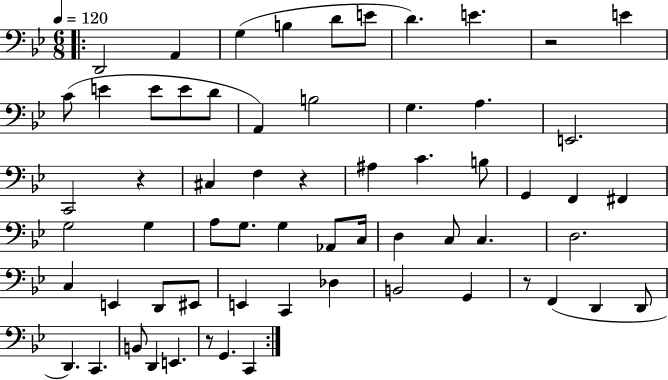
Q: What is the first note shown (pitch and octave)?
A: D2